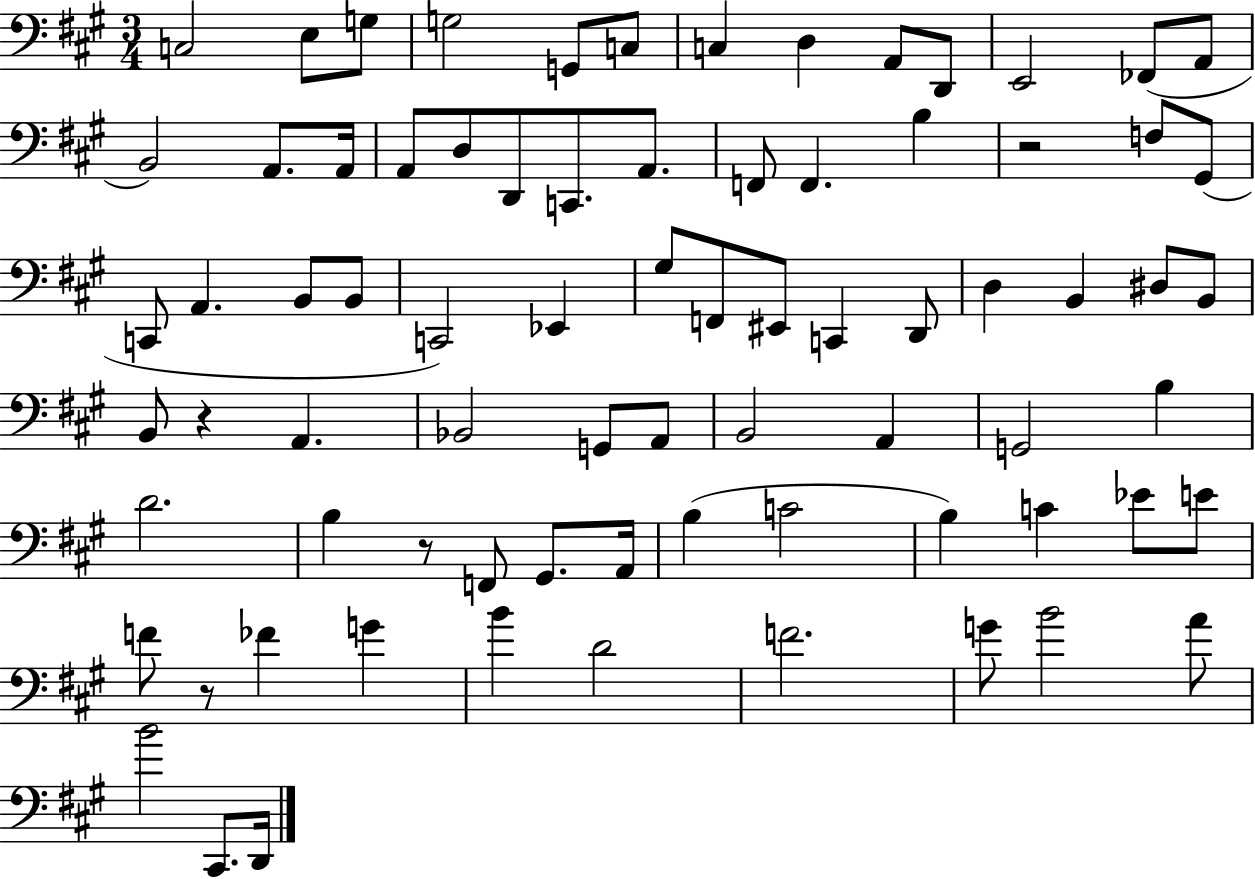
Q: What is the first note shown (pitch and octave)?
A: C3